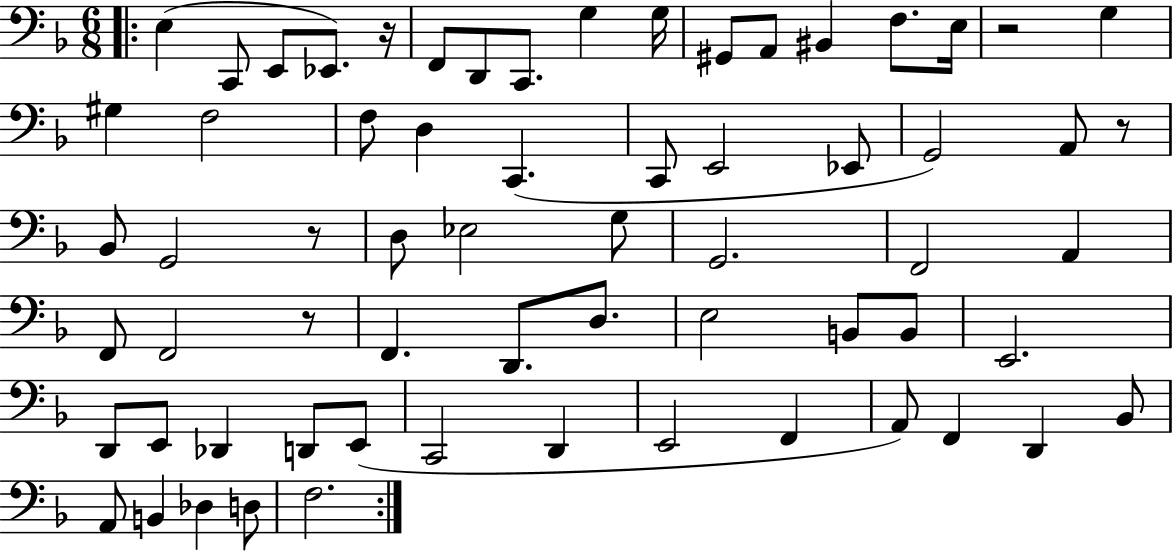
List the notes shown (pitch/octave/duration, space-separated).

E3/q C2/e E2/e Eb2/e. R/s F2/e D2/e C2/e. G3/q G3/s G#2/e A2/e B#2/q F3/e. E3/s R/h G3/q G#3/q F3/h F3/e D3/q C2/q. C2/e E2/h Eb2/e G2/h A2/e R/e Bb2/e G2/h R/e D3/e Eb3/h G3/e G2/h. F2/h A2/q F2/e F2/h R/e F2/q. D2/e. D3/e. E3/h B2/e B2/e E2/h. D2/e E2/e Db2/q D2/e E2/e C2/h D2/q E2/h F2/q A2/e F2/q D2/q Bb2/e A2/e B2/q Db3/q D3/e F3/h.